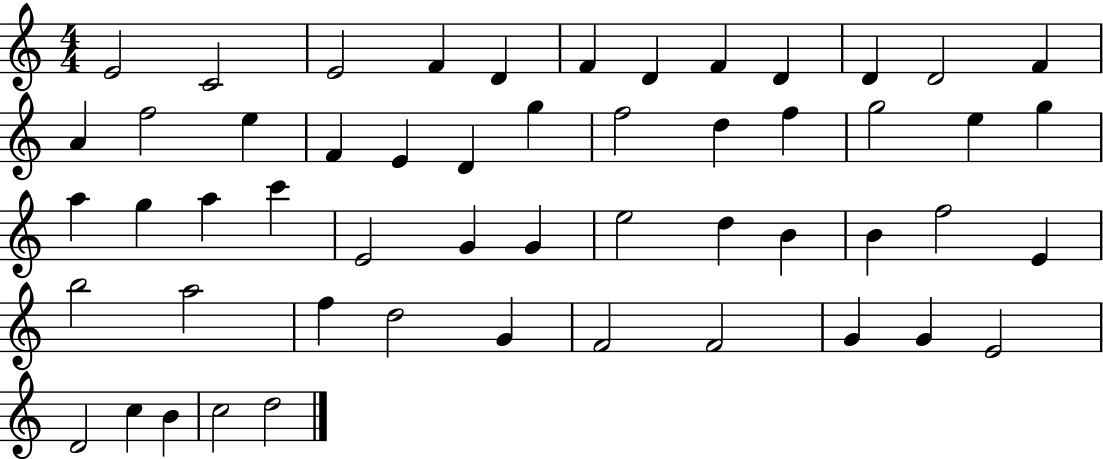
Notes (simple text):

E4/h C4/h E4/h F4/q D4/q F4/q D4/q F4/q D4/q D4/q D4/h F4/q A4/q F5/h E5/q F4/q E4/q D4/q G5/q F5/h D5/q F5/q G5/h E5/q G5/q A5/q G5/q A5/q C6/q E4/h G4/q G4/q E5/h D5/q B4/q B4/q F5/h E4/q B5/h A5/h F5/q D5/h G4/q F4/h F4/h G4/q G4/q E4/h D4/h C5/q B4/q C5/h D5/h